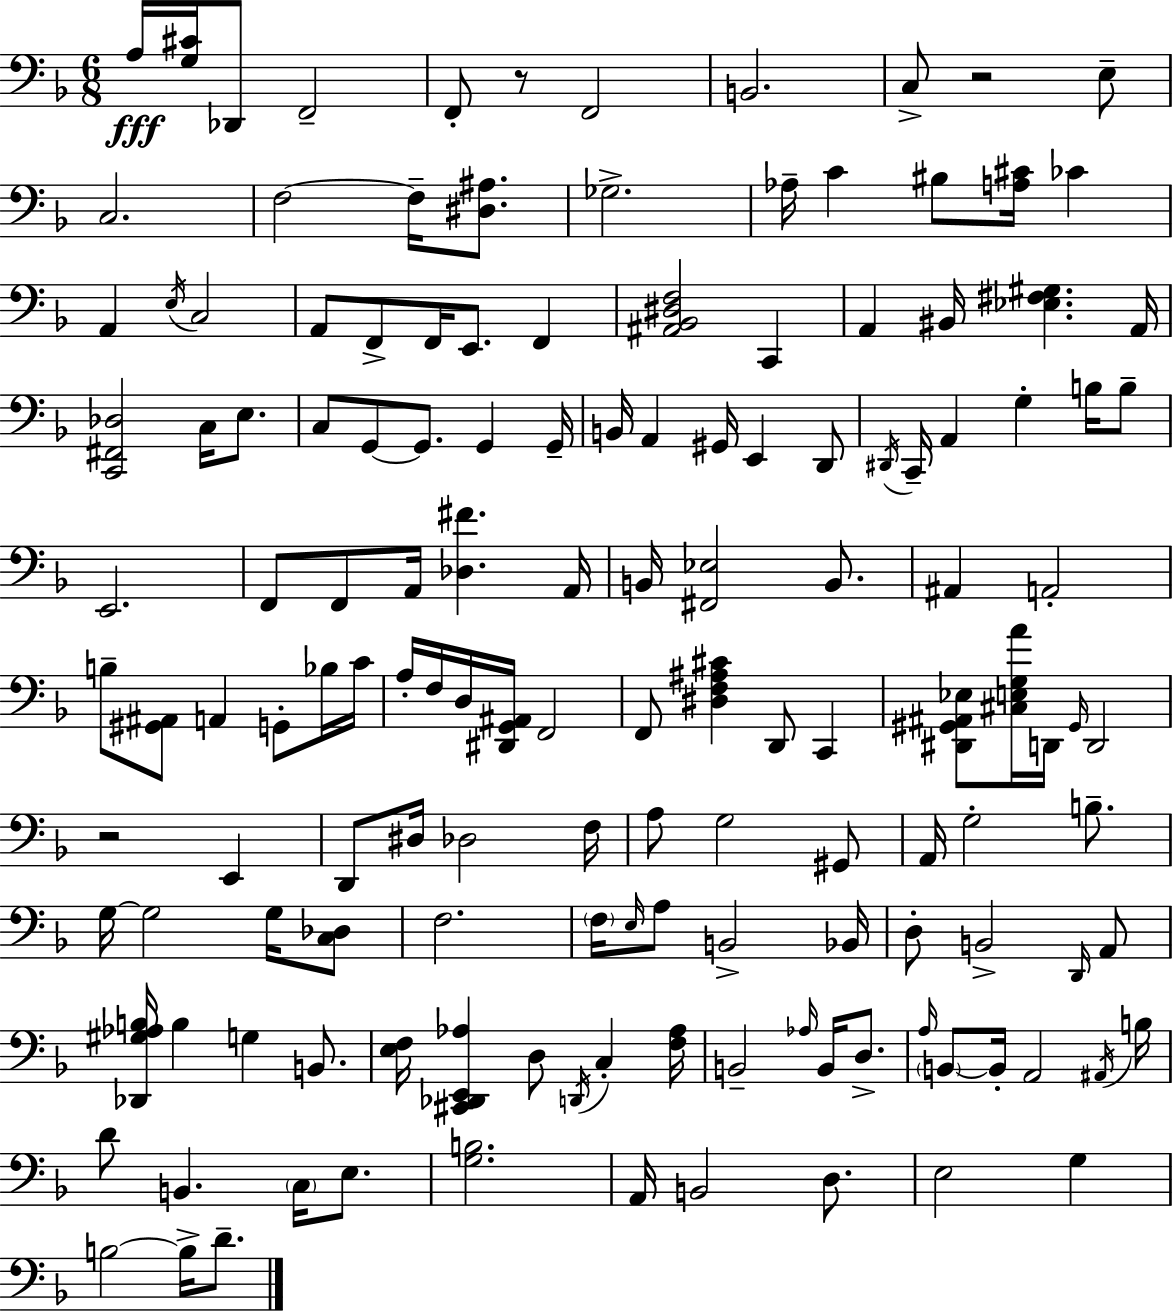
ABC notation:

X:1
T:
M:6/8
L:1/8
K:F clef=bass
!fff!A,/2 [G,^C]/2 _D,, !tenuto!F,,4 | .F,, z F,,4 | =B,,6 | !accent!C, z4 !tenuto!E, |
C,6 | F,4- !tenuto!F,/2 [^D,^A,]3/2 | !accent!_G,6 | !tenuto!_A,/2 C2 ^B, [=A,^C]/2 _C2 |
A,,2 {/E,/2} C,4 | A,, !accent!F,, F,,/2 E,,3/2 F,,2 | [^A,,B,,^D,F,]4 C,,2 | A,,2 ^B,,/2 [_E,^F,^G,]3 A,,/2 |
[C,,^F,,_D,]4 C,/2 E,3/2 | C, G,,- G,,3/2 G,,2 !tenuto!G,,/2 | =B,,/2 A,,2 ^G,,/2 E,,2 D,, | {/^D,,/2} !tenuto!C,,/2 A,,2 .G,2 =B,/2 !tenuto!=B, |
E,,6 | F,, F,, A,,/2 [_D,^F]3 A,,/2 | =B,,/2 [^F,,_E,]4 =B,,3/2 | ^A,,2 .=A,,4 |
!tenuto!=B, [^G,,^A,,] =A,,2 .=G,, _B,/2 C/2 | .A,/2 F,/2 D,/2 [^D,,G,,^A,,]/2 F,,4 | F,, [^D,F,^A,^C]2 =D,, =C,,2 | [^D,,^G,,^A,,_E,] [^C,=E,=G,=A]/2 =D,,/2 {^G,,/2} =D,,4 |
z4 E,,2 | D,, ^D,/2 _D,4 F,/2 | A, G,4 ^G,, | A,,/2 .G,4 !tenuto!=B,3/2 |
G,/2- G,4 G,/2 [C,_D,] | F,6 | F,/2 {E,/2} A, !accent!=B,,4 _B,,/2 | .D, !accent!=B,,4 {D,,/2} A,, |
[_D,,^G,_A,=B,]/2 =B,2 =G,2 =B,,3/2 | [E,F,]/2 [^C,,_D,,E,,_A,]2 =D, {/=D,,/2} .=C,2 [F,_A,]/2 | !tenuto!=B,,4 {_A,/2} =B,,/2 !accent!D,3/2 | {A,/2} =B,,- .=B,,/2 A,,4 {/^A,,/2} =B,/2 |
D =B,,3 C,/2 E,3/2 | [G,=B,]6 | A,,/2 =B,,4 D,3/2 | E,4 G,2 |
=B,4- !accent!=B,/2 !tenuto!D3/2 |]